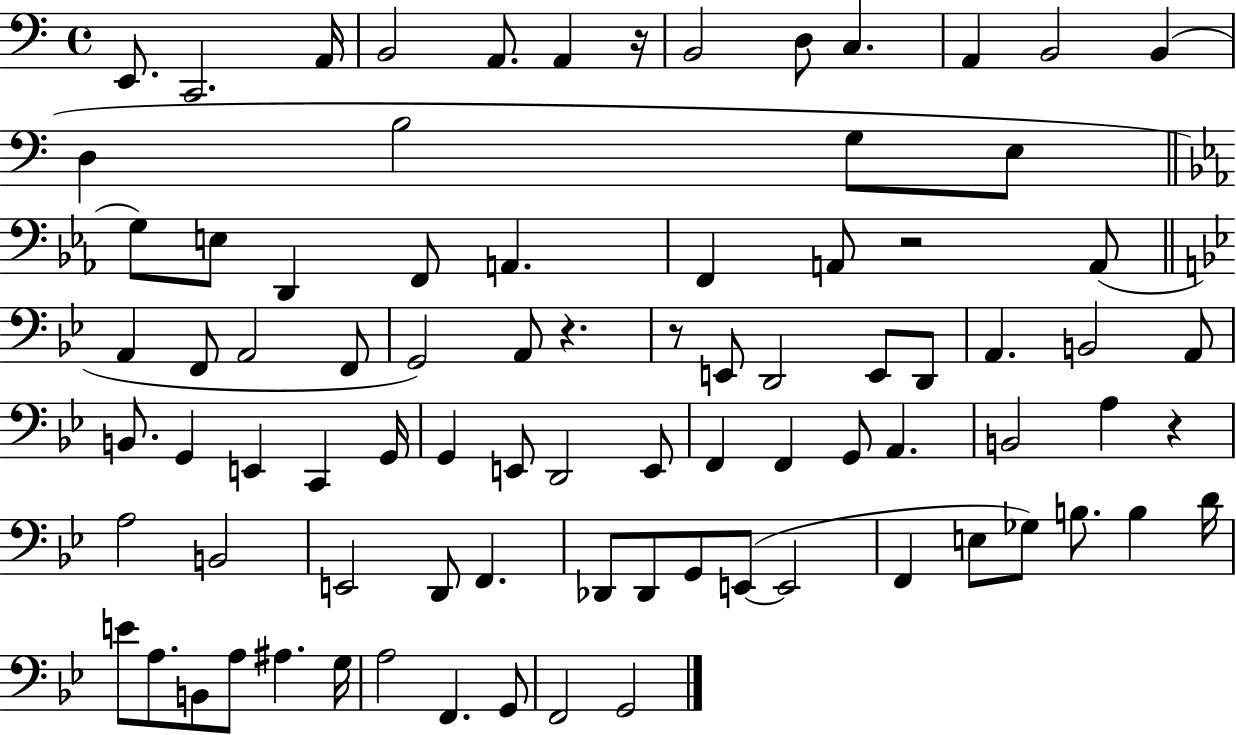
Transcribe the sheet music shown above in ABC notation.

X:1
T:
M:C
L:1/8
K:C clef=bass
E,,3/2 C,,6 A,,/2 | B,,4 A,,3/2 A,,2 z/2 | B,,4 D, C,3 | A,,2 B,,4 (B,,2 |
D,2 B,4 G, E, ||
K:Eb clef=bass
G,) =E, D,,2 F,, =A,,3 | F,,2 =A,, z4 (=A,, ||
K:Bb clef=bass
A,,2 F,, A,,4 F,, | G,,4) A,, z3 | z =E,, D,,4 =E,, D,, | A,,3 =B,,4 A,, |
=B,,3/2 G,,2 =E,,2 C,,2 G,,/2 | G,,2 =E,, D,,4 =E,, | F,,2 F,,2 G,, A,,3 | =B,,4 A,2 z2 |
A,4 =B,,4 | =E,,4 D,, F,,3 | _D,, _D,, G,, (=E,,- =E,,4 | F,,2 =E, _G,) =B,3/2 =B,2 D/2 |
=E A,3/2 =B,, A, ^A,3 G,/2 | A,4 F,,3 G,, | F,,4 G,,4 |]